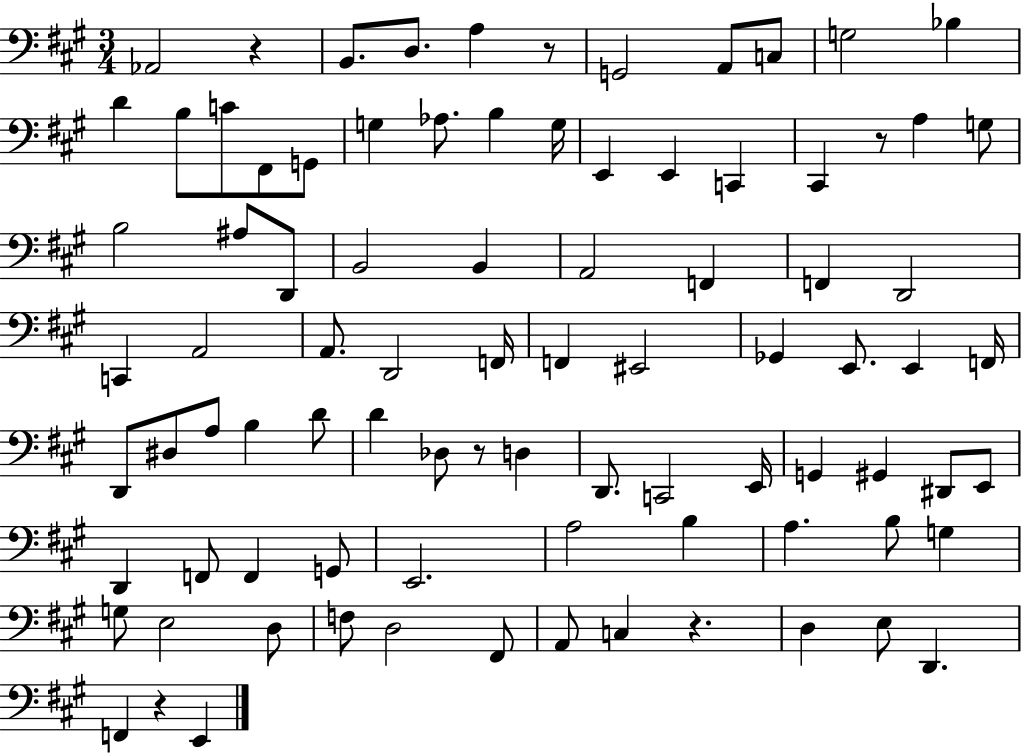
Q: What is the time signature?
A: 3/4